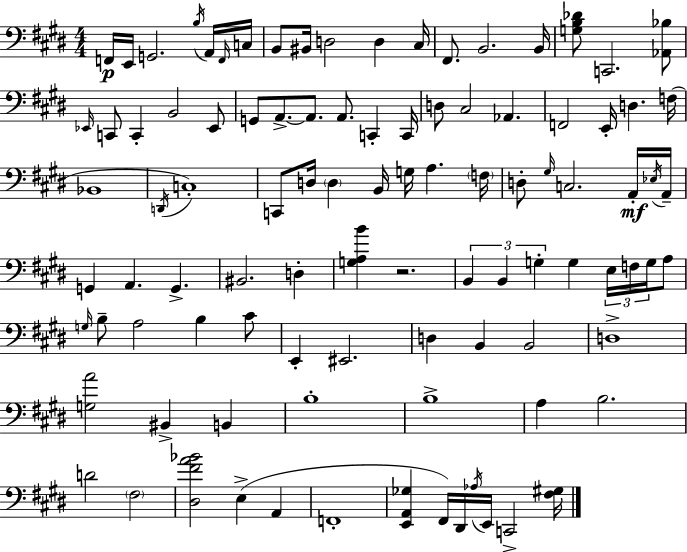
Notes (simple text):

F2/s E2/s G2/h. {B3/s} A2/s {F2/s} C3/s B2/e B#2/s D3/h D3/q C#3/s F#2/e. B2/h. B2/s [G3,B3,Db4]/e C2/h. [Ab2,Bb3]/e {Eb2/s} C2/e C2/q B2/h Eb2/e G2/e A2/e. A2/e. A2/e. C2/q C2/s D3/e C#3/h Ab2/q. F2/h E2/s D3/q. F3/s Bb2/w {D2/s} C3/w C2/e D3/s D3/q B2/s G3/s A3/q. F3/s D3/e {G#3/s} C3/h. A2/s {Eb3/s} A2/s G2/q A2/q. G2/q. B#2/h. D3/q [G3,A3,B4]/q R/h. 3(B2/q B2/q G3/q) G3/q 3(E3/s F3/s G3/s) A3/e {G3/s} B3/e A3/h B3/q C#4/e E2/q E#2/h. D3/q B2/q B2/h D3/w [G3,A4]/h B#2/q B2/q B3/w B3/w A3/q B3/h. D4/h F#3/h [D#3,F#4,A4,Bb4]/h E3/q A2/q F2/w [E2,A2,Gb3]/q F#2/s D#2/s {Ab3/s} E2/s C2/h [F#3,G#3]/s